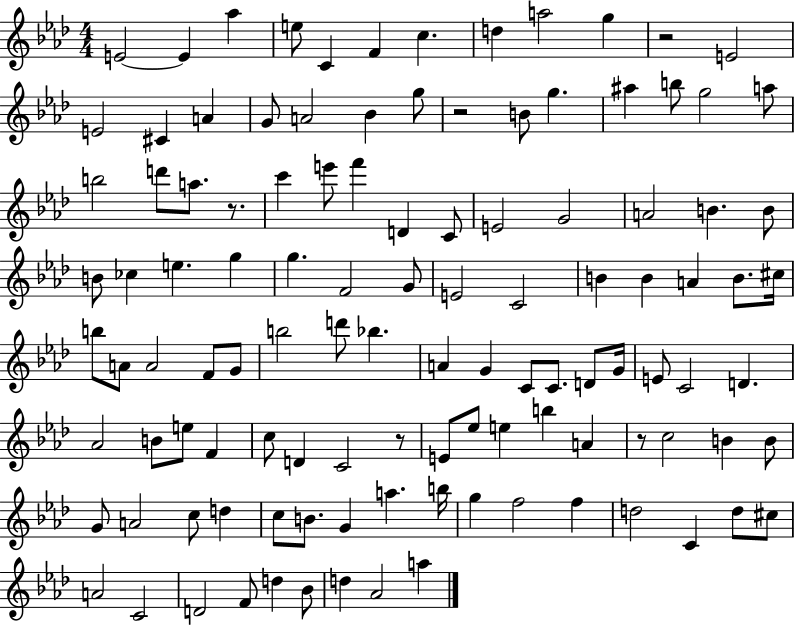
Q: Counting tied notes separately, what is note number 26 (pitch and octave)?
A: D6